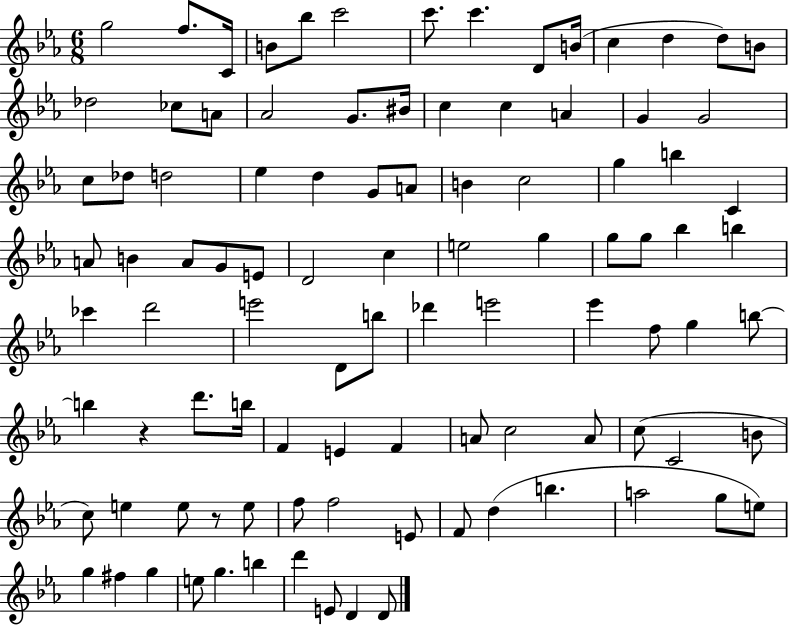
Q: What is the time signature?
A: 6/8